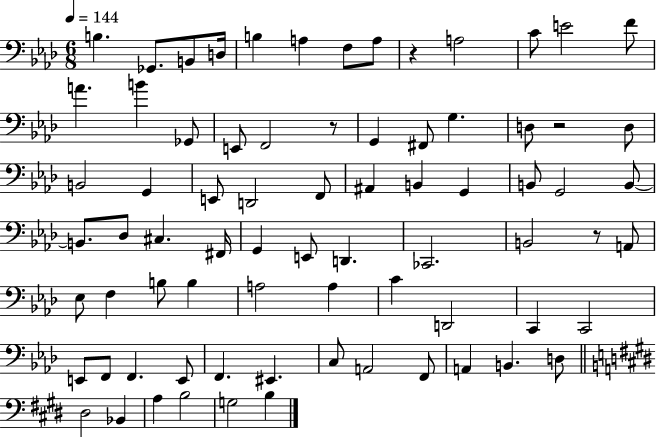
{
  \clef bass
  \numericTimeSignature
  \time 6/8
  \key aes \major
  \tempo 4 = 144
  b4. ges,8. b,8 d16 | b4 a4 f8 a8 | r4 a2 | c'8 e'2 f'8 | \break a'4. b'4 ges,8 | e,8 f,2 r8 | g,4 fis,8 g4. | d8 r2 d8 | \break b,2 g,4 | e,8 d,2 f,8 | ais,4 b,4 g,4 | b,8 g,2 b,8~ | \break b,8. des8 cis4. fis,16 | g,4 e,8 d,4. | ces,2. | b,2 r8 a,8 | \break ees8 f4 b8 b4 | a2 a4 | c'4 d,2 | c,4 c,2 | \break e,8 f,8 f,4. e,8 | f,4. eis,4. | c8 a,2 f,8 | a,4 b,4. d8 | \break \bar "||" \break \key e \major dis2 bes,4 | a4 b2 | g2 b4 | \bar "|."
}